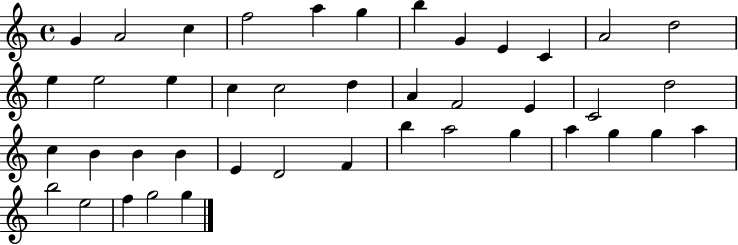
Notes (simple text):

G4/q A4/h C5/q F5/h A5/q G5/q B5/q G4/q E4/q C4/q A4/h D5/h E5/q E5/h E5/q C5/q C5/h D5/q A4/q F4/h E4/q C4/h D5/h C5/q B4/q B4/q B4/q E4/q D4/h F4/q B5/q A5/h G5/q A5/q G5/q G5/q A5/q B5/h E5/h F5/q G5/h G5/q